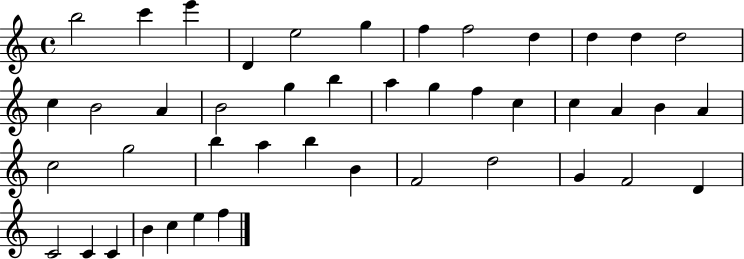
X:1
T:
M:C
L:1/8
K:C
b4 c'2 e'2 | D2 e4 g2 | f2 f4 d2 | d2 d2 d4 |
c2 B4 A2 | B4 g2 b2 | a2 g2 f2 c2 | c2 A2 B2 A2 |
c4 g4 | b2 a2 b2 B2 | F4 d4 | G2 F4 D2 |
C4 C2 C2 | B2 c2 e2 f2 |]